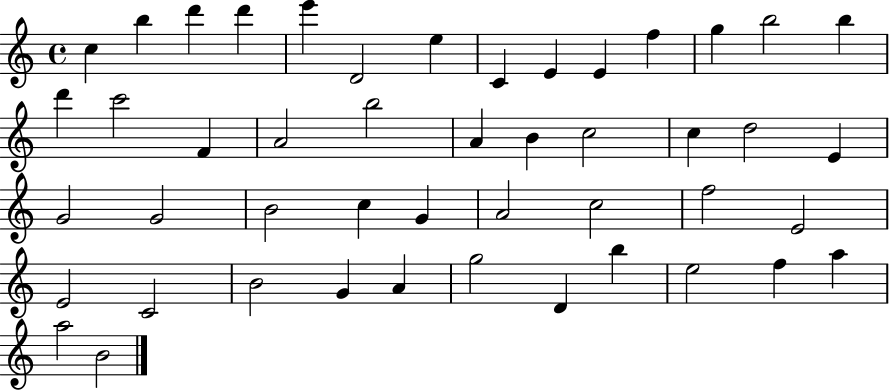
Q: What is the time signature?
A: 4/4